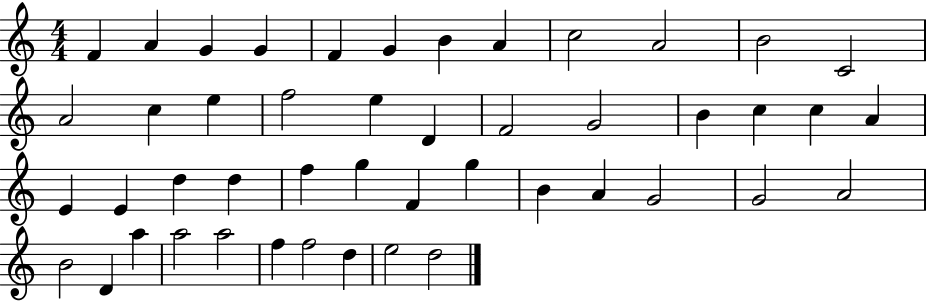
{
  \clef treble
  \numericTimeSignature
  \time 4/4
  \key c \major
  f'4 a'4 g'4 g'4 | f'4 g'4 b'4 a'4 | c''2 a'2 | b'2 c'2 | \break a'2 c''4 e''4 | f''2 e''4 d'4 | f'2 g'2 | b'4 c''4 c''4 a'4 | \break e'4 e'4 d''4 d''4 | f''4 g''4 f'4 g''4 | b'4 a'4 g'2 | g'2 a'2 | \break b'2 d'4 a''4 | a''2 a''2 | f''4 f''2 d''4 | e''2 d''2 | \break \bar "|."
}